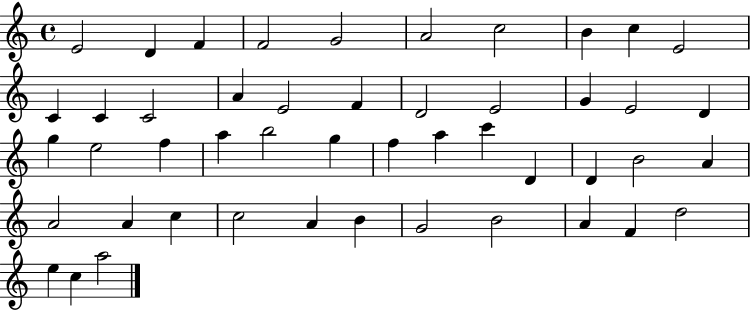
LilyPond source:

{
  \clef treble
  \time 4/4
  \defaultTimeSignature
  \key c \major
  e'2 d'4 f'4 | f'2 g'2 | a'2 c''2 | b'4 c''4 e'2 | \break c'4 c'4 c'2 | a'4 e'2 f'4 | d'2 e'2 | g'4 e'2 d'4 | \break g''4 e''2 f''4 | a''4 b''2 g''4 | f''4 a''4 c'''4 d'4 | d'4 b'2 a'4 | \break a'2 a'4 c''4 | c''2 a'4 b'4 | g'2 b'2 | a'4 f'4 d''2 | \break e''4 c''4 a''2 | \bar "|."
}